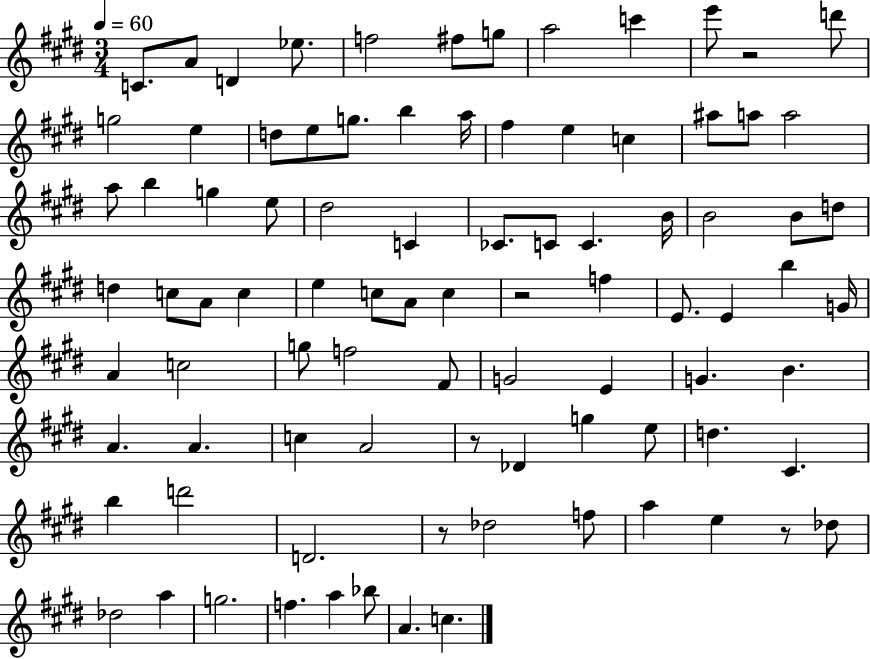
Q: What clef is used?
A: treble